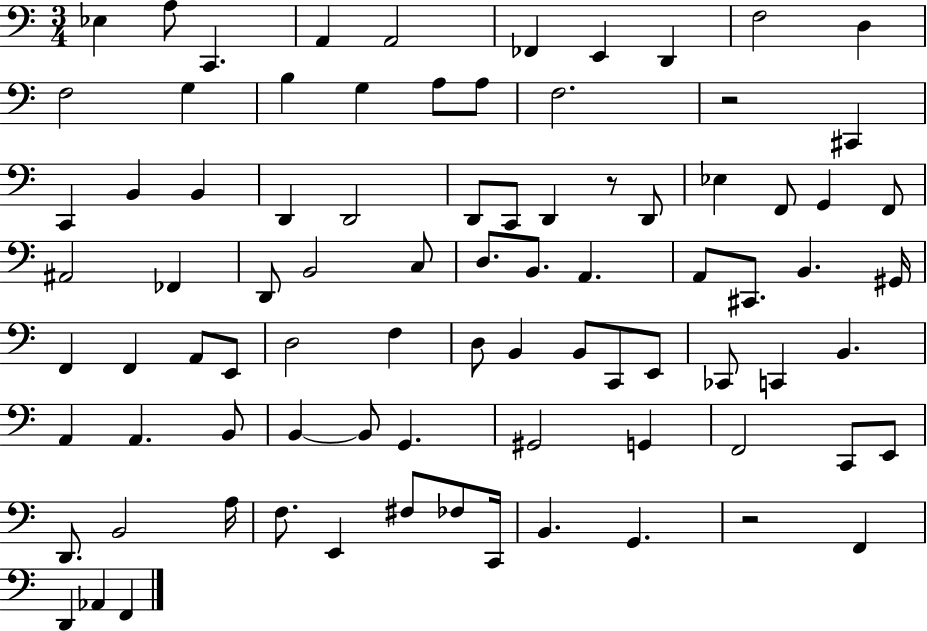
Eb3/q A3/e C2/q. A2/q A2/h Fb2/q E2/q D2/q F3/h D3/q F3/h G3/q B3/q G3/q A3/e A3/e F3/h. R/h C#2/q C2/q B2/q B2/q D2/q D2/h D2/e C2/e D2/q R/e D2/e Eb3/q F2/e G2/q F2/e A#2/h Fb2/q D2/e B2/h C3/e D3/e. B2/e. A2/q. A2/e C#2/e. B2/q. G#2/s F2/q F2/q A2/e E2/e D3/h F3/q D3/e B2/q B2/e C2/e E2/e Cb2/e C2/q B2/q. A2/q A2/q. B2/e B2/q B2/e G2/q. G#2/h G2/q F2/h C2/e E2/e D2/e. B2/h A3/s F3/e. E2/q F#3/e Fb3/e C2/s B2/q. G2/q. R/h F2/q D2/q Ab2/q F2/q